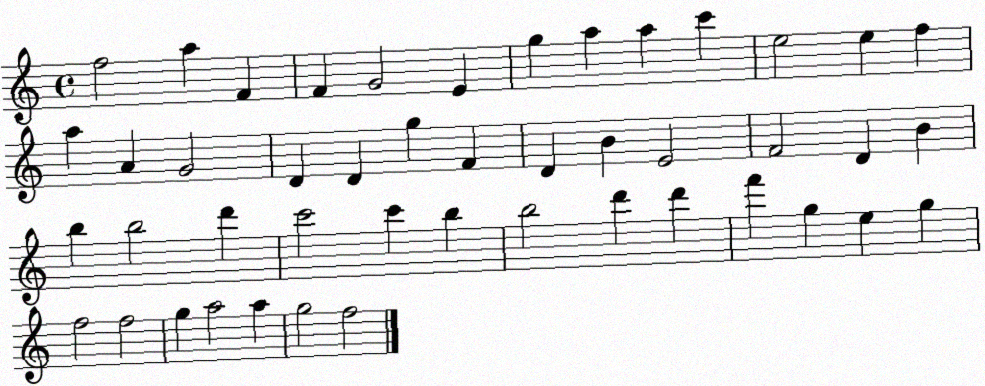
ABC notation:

X:1
T:
M:C
L:1/8
K:C
f4 a2 F2 | F2 G4 E2 | g2 a2 a2 c'2 | e4 e2 f2 |
a2 A2 G4 | D2 D2 g2 F2 | D2 B2 E4 | F4 D2 B2 |
b2 b4 d'2 | c'4 c'2 b2 | b4 d'2 d'2 | f'2 g2 e2 g2 |
f4 f4 | g2 a4 a2 | g4 f4 |]